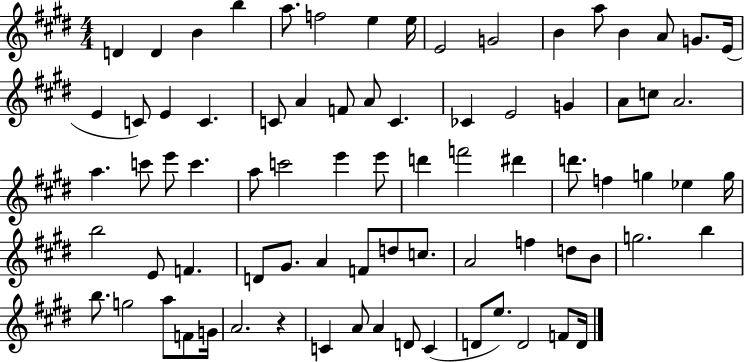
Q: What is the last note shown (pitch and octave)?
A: D4